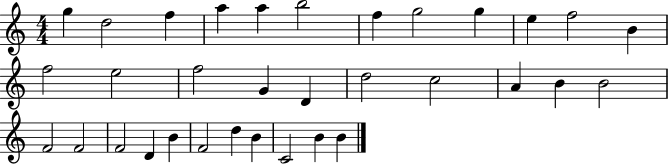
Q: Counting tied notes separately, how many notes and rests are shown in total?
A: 33